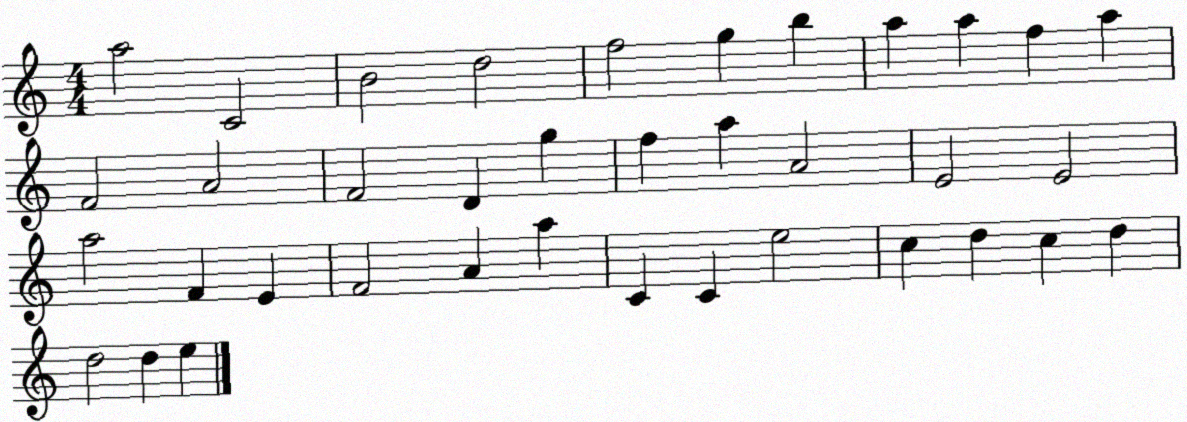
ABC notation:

X:1
T:
M:4/4
L:1/8
K:C
a4 C4 | B4 d4 | f4 g2 b2 | a2 a2 f2 a2 |
F4 A4 | F4 D2 g2 | f2 a2 A4 | E4 E4 |
a4 F2 E2 | F4 A2 a2 | C2 C2 e4 | c2 d2 c2 d2 |
d4 d2 e2 |]